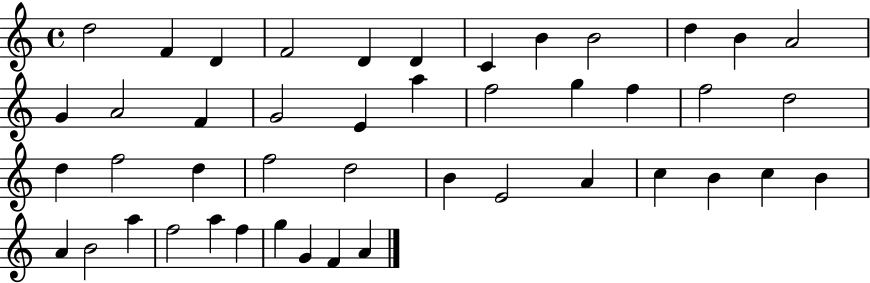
X:1
T:
M:C
L:1/8
K:C
d4 F2 D2 | F4 D2 D2 | C2 B2 B4 | d2 B2 A4 |
G2 A4 F2 | G4 E2 a2 | f4 g2 f2 | f4 d4 |
d2 f4 d2 | f4 d4 | B2 E4 A2 | c2 B2 c2 B2 |
A2 B4 a2 | f4 a2 f2 | g2 G2 F2 A2 |]